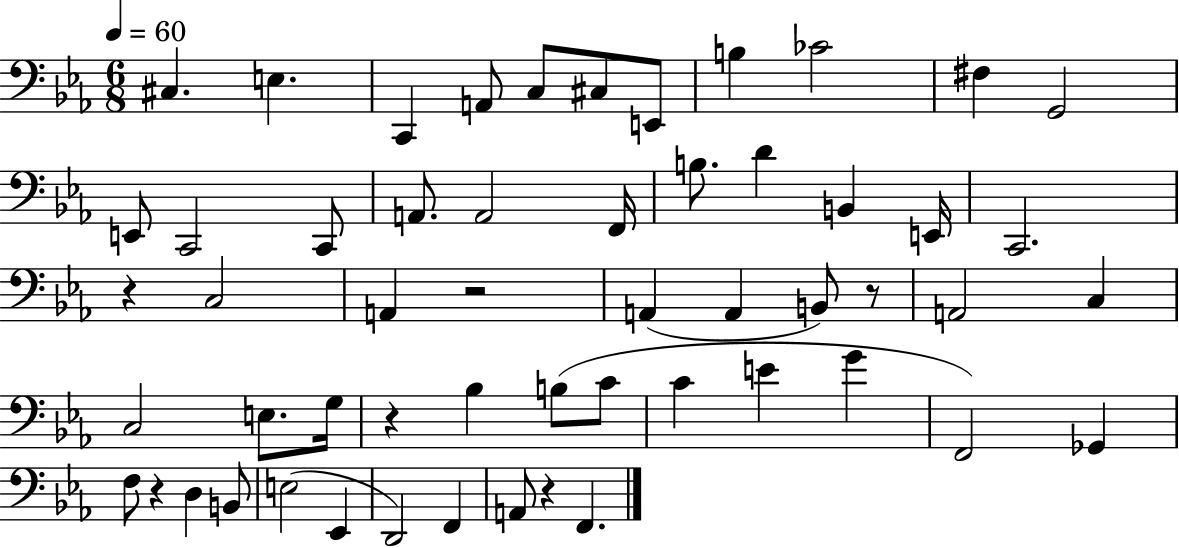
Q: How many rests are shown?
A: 6